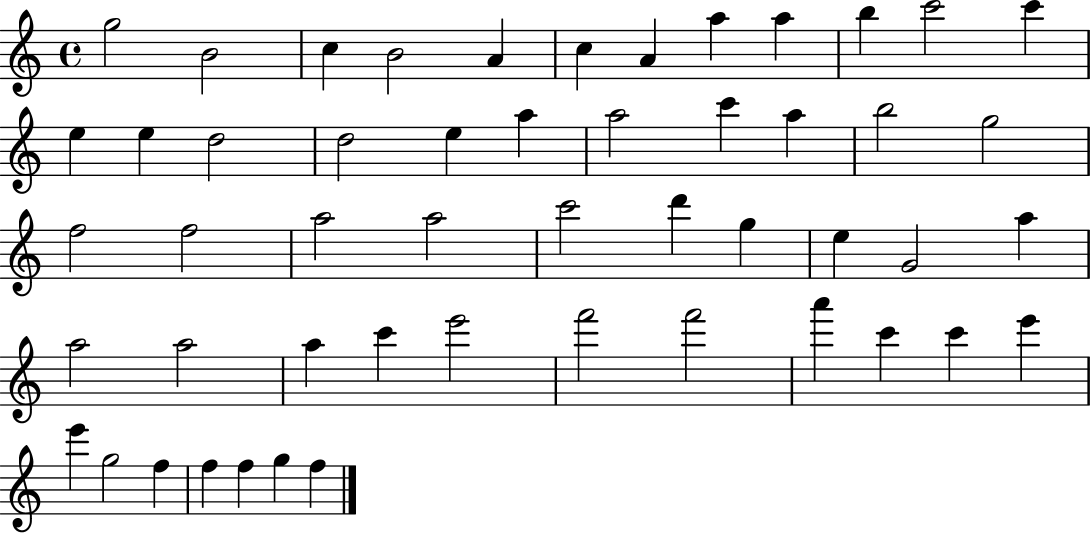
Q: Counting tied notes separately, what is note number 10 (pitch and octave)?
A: B5